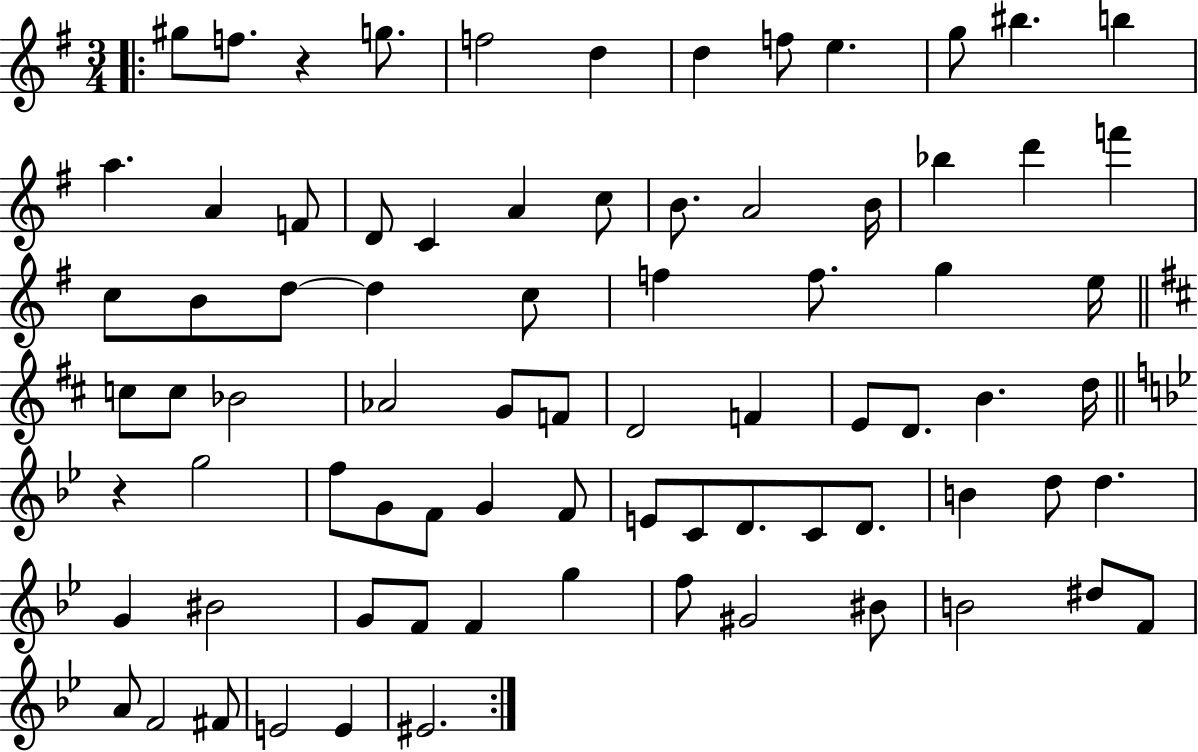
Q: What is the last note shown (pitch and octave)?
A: E#4